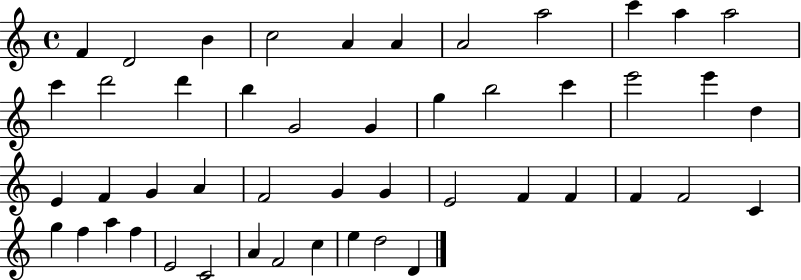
F4/q D4/h B4/q C5/h A4/q A4/q A4/h A5/h C6/q A5/q A5/h C6/q D6/h D6/q B5/q G4/h G4/q G5/q B5/h C6/q E6/h E6/q D5/q E4/q F4/q G4/q A4/q F4/h G4/q G4/q E4/h F4/q F4/q F4/q F4/h C4/q G5/q F5/q A5/q F5/q E4/h C4/h A4/q F4/h C5/q E5/q D5/h D4/q